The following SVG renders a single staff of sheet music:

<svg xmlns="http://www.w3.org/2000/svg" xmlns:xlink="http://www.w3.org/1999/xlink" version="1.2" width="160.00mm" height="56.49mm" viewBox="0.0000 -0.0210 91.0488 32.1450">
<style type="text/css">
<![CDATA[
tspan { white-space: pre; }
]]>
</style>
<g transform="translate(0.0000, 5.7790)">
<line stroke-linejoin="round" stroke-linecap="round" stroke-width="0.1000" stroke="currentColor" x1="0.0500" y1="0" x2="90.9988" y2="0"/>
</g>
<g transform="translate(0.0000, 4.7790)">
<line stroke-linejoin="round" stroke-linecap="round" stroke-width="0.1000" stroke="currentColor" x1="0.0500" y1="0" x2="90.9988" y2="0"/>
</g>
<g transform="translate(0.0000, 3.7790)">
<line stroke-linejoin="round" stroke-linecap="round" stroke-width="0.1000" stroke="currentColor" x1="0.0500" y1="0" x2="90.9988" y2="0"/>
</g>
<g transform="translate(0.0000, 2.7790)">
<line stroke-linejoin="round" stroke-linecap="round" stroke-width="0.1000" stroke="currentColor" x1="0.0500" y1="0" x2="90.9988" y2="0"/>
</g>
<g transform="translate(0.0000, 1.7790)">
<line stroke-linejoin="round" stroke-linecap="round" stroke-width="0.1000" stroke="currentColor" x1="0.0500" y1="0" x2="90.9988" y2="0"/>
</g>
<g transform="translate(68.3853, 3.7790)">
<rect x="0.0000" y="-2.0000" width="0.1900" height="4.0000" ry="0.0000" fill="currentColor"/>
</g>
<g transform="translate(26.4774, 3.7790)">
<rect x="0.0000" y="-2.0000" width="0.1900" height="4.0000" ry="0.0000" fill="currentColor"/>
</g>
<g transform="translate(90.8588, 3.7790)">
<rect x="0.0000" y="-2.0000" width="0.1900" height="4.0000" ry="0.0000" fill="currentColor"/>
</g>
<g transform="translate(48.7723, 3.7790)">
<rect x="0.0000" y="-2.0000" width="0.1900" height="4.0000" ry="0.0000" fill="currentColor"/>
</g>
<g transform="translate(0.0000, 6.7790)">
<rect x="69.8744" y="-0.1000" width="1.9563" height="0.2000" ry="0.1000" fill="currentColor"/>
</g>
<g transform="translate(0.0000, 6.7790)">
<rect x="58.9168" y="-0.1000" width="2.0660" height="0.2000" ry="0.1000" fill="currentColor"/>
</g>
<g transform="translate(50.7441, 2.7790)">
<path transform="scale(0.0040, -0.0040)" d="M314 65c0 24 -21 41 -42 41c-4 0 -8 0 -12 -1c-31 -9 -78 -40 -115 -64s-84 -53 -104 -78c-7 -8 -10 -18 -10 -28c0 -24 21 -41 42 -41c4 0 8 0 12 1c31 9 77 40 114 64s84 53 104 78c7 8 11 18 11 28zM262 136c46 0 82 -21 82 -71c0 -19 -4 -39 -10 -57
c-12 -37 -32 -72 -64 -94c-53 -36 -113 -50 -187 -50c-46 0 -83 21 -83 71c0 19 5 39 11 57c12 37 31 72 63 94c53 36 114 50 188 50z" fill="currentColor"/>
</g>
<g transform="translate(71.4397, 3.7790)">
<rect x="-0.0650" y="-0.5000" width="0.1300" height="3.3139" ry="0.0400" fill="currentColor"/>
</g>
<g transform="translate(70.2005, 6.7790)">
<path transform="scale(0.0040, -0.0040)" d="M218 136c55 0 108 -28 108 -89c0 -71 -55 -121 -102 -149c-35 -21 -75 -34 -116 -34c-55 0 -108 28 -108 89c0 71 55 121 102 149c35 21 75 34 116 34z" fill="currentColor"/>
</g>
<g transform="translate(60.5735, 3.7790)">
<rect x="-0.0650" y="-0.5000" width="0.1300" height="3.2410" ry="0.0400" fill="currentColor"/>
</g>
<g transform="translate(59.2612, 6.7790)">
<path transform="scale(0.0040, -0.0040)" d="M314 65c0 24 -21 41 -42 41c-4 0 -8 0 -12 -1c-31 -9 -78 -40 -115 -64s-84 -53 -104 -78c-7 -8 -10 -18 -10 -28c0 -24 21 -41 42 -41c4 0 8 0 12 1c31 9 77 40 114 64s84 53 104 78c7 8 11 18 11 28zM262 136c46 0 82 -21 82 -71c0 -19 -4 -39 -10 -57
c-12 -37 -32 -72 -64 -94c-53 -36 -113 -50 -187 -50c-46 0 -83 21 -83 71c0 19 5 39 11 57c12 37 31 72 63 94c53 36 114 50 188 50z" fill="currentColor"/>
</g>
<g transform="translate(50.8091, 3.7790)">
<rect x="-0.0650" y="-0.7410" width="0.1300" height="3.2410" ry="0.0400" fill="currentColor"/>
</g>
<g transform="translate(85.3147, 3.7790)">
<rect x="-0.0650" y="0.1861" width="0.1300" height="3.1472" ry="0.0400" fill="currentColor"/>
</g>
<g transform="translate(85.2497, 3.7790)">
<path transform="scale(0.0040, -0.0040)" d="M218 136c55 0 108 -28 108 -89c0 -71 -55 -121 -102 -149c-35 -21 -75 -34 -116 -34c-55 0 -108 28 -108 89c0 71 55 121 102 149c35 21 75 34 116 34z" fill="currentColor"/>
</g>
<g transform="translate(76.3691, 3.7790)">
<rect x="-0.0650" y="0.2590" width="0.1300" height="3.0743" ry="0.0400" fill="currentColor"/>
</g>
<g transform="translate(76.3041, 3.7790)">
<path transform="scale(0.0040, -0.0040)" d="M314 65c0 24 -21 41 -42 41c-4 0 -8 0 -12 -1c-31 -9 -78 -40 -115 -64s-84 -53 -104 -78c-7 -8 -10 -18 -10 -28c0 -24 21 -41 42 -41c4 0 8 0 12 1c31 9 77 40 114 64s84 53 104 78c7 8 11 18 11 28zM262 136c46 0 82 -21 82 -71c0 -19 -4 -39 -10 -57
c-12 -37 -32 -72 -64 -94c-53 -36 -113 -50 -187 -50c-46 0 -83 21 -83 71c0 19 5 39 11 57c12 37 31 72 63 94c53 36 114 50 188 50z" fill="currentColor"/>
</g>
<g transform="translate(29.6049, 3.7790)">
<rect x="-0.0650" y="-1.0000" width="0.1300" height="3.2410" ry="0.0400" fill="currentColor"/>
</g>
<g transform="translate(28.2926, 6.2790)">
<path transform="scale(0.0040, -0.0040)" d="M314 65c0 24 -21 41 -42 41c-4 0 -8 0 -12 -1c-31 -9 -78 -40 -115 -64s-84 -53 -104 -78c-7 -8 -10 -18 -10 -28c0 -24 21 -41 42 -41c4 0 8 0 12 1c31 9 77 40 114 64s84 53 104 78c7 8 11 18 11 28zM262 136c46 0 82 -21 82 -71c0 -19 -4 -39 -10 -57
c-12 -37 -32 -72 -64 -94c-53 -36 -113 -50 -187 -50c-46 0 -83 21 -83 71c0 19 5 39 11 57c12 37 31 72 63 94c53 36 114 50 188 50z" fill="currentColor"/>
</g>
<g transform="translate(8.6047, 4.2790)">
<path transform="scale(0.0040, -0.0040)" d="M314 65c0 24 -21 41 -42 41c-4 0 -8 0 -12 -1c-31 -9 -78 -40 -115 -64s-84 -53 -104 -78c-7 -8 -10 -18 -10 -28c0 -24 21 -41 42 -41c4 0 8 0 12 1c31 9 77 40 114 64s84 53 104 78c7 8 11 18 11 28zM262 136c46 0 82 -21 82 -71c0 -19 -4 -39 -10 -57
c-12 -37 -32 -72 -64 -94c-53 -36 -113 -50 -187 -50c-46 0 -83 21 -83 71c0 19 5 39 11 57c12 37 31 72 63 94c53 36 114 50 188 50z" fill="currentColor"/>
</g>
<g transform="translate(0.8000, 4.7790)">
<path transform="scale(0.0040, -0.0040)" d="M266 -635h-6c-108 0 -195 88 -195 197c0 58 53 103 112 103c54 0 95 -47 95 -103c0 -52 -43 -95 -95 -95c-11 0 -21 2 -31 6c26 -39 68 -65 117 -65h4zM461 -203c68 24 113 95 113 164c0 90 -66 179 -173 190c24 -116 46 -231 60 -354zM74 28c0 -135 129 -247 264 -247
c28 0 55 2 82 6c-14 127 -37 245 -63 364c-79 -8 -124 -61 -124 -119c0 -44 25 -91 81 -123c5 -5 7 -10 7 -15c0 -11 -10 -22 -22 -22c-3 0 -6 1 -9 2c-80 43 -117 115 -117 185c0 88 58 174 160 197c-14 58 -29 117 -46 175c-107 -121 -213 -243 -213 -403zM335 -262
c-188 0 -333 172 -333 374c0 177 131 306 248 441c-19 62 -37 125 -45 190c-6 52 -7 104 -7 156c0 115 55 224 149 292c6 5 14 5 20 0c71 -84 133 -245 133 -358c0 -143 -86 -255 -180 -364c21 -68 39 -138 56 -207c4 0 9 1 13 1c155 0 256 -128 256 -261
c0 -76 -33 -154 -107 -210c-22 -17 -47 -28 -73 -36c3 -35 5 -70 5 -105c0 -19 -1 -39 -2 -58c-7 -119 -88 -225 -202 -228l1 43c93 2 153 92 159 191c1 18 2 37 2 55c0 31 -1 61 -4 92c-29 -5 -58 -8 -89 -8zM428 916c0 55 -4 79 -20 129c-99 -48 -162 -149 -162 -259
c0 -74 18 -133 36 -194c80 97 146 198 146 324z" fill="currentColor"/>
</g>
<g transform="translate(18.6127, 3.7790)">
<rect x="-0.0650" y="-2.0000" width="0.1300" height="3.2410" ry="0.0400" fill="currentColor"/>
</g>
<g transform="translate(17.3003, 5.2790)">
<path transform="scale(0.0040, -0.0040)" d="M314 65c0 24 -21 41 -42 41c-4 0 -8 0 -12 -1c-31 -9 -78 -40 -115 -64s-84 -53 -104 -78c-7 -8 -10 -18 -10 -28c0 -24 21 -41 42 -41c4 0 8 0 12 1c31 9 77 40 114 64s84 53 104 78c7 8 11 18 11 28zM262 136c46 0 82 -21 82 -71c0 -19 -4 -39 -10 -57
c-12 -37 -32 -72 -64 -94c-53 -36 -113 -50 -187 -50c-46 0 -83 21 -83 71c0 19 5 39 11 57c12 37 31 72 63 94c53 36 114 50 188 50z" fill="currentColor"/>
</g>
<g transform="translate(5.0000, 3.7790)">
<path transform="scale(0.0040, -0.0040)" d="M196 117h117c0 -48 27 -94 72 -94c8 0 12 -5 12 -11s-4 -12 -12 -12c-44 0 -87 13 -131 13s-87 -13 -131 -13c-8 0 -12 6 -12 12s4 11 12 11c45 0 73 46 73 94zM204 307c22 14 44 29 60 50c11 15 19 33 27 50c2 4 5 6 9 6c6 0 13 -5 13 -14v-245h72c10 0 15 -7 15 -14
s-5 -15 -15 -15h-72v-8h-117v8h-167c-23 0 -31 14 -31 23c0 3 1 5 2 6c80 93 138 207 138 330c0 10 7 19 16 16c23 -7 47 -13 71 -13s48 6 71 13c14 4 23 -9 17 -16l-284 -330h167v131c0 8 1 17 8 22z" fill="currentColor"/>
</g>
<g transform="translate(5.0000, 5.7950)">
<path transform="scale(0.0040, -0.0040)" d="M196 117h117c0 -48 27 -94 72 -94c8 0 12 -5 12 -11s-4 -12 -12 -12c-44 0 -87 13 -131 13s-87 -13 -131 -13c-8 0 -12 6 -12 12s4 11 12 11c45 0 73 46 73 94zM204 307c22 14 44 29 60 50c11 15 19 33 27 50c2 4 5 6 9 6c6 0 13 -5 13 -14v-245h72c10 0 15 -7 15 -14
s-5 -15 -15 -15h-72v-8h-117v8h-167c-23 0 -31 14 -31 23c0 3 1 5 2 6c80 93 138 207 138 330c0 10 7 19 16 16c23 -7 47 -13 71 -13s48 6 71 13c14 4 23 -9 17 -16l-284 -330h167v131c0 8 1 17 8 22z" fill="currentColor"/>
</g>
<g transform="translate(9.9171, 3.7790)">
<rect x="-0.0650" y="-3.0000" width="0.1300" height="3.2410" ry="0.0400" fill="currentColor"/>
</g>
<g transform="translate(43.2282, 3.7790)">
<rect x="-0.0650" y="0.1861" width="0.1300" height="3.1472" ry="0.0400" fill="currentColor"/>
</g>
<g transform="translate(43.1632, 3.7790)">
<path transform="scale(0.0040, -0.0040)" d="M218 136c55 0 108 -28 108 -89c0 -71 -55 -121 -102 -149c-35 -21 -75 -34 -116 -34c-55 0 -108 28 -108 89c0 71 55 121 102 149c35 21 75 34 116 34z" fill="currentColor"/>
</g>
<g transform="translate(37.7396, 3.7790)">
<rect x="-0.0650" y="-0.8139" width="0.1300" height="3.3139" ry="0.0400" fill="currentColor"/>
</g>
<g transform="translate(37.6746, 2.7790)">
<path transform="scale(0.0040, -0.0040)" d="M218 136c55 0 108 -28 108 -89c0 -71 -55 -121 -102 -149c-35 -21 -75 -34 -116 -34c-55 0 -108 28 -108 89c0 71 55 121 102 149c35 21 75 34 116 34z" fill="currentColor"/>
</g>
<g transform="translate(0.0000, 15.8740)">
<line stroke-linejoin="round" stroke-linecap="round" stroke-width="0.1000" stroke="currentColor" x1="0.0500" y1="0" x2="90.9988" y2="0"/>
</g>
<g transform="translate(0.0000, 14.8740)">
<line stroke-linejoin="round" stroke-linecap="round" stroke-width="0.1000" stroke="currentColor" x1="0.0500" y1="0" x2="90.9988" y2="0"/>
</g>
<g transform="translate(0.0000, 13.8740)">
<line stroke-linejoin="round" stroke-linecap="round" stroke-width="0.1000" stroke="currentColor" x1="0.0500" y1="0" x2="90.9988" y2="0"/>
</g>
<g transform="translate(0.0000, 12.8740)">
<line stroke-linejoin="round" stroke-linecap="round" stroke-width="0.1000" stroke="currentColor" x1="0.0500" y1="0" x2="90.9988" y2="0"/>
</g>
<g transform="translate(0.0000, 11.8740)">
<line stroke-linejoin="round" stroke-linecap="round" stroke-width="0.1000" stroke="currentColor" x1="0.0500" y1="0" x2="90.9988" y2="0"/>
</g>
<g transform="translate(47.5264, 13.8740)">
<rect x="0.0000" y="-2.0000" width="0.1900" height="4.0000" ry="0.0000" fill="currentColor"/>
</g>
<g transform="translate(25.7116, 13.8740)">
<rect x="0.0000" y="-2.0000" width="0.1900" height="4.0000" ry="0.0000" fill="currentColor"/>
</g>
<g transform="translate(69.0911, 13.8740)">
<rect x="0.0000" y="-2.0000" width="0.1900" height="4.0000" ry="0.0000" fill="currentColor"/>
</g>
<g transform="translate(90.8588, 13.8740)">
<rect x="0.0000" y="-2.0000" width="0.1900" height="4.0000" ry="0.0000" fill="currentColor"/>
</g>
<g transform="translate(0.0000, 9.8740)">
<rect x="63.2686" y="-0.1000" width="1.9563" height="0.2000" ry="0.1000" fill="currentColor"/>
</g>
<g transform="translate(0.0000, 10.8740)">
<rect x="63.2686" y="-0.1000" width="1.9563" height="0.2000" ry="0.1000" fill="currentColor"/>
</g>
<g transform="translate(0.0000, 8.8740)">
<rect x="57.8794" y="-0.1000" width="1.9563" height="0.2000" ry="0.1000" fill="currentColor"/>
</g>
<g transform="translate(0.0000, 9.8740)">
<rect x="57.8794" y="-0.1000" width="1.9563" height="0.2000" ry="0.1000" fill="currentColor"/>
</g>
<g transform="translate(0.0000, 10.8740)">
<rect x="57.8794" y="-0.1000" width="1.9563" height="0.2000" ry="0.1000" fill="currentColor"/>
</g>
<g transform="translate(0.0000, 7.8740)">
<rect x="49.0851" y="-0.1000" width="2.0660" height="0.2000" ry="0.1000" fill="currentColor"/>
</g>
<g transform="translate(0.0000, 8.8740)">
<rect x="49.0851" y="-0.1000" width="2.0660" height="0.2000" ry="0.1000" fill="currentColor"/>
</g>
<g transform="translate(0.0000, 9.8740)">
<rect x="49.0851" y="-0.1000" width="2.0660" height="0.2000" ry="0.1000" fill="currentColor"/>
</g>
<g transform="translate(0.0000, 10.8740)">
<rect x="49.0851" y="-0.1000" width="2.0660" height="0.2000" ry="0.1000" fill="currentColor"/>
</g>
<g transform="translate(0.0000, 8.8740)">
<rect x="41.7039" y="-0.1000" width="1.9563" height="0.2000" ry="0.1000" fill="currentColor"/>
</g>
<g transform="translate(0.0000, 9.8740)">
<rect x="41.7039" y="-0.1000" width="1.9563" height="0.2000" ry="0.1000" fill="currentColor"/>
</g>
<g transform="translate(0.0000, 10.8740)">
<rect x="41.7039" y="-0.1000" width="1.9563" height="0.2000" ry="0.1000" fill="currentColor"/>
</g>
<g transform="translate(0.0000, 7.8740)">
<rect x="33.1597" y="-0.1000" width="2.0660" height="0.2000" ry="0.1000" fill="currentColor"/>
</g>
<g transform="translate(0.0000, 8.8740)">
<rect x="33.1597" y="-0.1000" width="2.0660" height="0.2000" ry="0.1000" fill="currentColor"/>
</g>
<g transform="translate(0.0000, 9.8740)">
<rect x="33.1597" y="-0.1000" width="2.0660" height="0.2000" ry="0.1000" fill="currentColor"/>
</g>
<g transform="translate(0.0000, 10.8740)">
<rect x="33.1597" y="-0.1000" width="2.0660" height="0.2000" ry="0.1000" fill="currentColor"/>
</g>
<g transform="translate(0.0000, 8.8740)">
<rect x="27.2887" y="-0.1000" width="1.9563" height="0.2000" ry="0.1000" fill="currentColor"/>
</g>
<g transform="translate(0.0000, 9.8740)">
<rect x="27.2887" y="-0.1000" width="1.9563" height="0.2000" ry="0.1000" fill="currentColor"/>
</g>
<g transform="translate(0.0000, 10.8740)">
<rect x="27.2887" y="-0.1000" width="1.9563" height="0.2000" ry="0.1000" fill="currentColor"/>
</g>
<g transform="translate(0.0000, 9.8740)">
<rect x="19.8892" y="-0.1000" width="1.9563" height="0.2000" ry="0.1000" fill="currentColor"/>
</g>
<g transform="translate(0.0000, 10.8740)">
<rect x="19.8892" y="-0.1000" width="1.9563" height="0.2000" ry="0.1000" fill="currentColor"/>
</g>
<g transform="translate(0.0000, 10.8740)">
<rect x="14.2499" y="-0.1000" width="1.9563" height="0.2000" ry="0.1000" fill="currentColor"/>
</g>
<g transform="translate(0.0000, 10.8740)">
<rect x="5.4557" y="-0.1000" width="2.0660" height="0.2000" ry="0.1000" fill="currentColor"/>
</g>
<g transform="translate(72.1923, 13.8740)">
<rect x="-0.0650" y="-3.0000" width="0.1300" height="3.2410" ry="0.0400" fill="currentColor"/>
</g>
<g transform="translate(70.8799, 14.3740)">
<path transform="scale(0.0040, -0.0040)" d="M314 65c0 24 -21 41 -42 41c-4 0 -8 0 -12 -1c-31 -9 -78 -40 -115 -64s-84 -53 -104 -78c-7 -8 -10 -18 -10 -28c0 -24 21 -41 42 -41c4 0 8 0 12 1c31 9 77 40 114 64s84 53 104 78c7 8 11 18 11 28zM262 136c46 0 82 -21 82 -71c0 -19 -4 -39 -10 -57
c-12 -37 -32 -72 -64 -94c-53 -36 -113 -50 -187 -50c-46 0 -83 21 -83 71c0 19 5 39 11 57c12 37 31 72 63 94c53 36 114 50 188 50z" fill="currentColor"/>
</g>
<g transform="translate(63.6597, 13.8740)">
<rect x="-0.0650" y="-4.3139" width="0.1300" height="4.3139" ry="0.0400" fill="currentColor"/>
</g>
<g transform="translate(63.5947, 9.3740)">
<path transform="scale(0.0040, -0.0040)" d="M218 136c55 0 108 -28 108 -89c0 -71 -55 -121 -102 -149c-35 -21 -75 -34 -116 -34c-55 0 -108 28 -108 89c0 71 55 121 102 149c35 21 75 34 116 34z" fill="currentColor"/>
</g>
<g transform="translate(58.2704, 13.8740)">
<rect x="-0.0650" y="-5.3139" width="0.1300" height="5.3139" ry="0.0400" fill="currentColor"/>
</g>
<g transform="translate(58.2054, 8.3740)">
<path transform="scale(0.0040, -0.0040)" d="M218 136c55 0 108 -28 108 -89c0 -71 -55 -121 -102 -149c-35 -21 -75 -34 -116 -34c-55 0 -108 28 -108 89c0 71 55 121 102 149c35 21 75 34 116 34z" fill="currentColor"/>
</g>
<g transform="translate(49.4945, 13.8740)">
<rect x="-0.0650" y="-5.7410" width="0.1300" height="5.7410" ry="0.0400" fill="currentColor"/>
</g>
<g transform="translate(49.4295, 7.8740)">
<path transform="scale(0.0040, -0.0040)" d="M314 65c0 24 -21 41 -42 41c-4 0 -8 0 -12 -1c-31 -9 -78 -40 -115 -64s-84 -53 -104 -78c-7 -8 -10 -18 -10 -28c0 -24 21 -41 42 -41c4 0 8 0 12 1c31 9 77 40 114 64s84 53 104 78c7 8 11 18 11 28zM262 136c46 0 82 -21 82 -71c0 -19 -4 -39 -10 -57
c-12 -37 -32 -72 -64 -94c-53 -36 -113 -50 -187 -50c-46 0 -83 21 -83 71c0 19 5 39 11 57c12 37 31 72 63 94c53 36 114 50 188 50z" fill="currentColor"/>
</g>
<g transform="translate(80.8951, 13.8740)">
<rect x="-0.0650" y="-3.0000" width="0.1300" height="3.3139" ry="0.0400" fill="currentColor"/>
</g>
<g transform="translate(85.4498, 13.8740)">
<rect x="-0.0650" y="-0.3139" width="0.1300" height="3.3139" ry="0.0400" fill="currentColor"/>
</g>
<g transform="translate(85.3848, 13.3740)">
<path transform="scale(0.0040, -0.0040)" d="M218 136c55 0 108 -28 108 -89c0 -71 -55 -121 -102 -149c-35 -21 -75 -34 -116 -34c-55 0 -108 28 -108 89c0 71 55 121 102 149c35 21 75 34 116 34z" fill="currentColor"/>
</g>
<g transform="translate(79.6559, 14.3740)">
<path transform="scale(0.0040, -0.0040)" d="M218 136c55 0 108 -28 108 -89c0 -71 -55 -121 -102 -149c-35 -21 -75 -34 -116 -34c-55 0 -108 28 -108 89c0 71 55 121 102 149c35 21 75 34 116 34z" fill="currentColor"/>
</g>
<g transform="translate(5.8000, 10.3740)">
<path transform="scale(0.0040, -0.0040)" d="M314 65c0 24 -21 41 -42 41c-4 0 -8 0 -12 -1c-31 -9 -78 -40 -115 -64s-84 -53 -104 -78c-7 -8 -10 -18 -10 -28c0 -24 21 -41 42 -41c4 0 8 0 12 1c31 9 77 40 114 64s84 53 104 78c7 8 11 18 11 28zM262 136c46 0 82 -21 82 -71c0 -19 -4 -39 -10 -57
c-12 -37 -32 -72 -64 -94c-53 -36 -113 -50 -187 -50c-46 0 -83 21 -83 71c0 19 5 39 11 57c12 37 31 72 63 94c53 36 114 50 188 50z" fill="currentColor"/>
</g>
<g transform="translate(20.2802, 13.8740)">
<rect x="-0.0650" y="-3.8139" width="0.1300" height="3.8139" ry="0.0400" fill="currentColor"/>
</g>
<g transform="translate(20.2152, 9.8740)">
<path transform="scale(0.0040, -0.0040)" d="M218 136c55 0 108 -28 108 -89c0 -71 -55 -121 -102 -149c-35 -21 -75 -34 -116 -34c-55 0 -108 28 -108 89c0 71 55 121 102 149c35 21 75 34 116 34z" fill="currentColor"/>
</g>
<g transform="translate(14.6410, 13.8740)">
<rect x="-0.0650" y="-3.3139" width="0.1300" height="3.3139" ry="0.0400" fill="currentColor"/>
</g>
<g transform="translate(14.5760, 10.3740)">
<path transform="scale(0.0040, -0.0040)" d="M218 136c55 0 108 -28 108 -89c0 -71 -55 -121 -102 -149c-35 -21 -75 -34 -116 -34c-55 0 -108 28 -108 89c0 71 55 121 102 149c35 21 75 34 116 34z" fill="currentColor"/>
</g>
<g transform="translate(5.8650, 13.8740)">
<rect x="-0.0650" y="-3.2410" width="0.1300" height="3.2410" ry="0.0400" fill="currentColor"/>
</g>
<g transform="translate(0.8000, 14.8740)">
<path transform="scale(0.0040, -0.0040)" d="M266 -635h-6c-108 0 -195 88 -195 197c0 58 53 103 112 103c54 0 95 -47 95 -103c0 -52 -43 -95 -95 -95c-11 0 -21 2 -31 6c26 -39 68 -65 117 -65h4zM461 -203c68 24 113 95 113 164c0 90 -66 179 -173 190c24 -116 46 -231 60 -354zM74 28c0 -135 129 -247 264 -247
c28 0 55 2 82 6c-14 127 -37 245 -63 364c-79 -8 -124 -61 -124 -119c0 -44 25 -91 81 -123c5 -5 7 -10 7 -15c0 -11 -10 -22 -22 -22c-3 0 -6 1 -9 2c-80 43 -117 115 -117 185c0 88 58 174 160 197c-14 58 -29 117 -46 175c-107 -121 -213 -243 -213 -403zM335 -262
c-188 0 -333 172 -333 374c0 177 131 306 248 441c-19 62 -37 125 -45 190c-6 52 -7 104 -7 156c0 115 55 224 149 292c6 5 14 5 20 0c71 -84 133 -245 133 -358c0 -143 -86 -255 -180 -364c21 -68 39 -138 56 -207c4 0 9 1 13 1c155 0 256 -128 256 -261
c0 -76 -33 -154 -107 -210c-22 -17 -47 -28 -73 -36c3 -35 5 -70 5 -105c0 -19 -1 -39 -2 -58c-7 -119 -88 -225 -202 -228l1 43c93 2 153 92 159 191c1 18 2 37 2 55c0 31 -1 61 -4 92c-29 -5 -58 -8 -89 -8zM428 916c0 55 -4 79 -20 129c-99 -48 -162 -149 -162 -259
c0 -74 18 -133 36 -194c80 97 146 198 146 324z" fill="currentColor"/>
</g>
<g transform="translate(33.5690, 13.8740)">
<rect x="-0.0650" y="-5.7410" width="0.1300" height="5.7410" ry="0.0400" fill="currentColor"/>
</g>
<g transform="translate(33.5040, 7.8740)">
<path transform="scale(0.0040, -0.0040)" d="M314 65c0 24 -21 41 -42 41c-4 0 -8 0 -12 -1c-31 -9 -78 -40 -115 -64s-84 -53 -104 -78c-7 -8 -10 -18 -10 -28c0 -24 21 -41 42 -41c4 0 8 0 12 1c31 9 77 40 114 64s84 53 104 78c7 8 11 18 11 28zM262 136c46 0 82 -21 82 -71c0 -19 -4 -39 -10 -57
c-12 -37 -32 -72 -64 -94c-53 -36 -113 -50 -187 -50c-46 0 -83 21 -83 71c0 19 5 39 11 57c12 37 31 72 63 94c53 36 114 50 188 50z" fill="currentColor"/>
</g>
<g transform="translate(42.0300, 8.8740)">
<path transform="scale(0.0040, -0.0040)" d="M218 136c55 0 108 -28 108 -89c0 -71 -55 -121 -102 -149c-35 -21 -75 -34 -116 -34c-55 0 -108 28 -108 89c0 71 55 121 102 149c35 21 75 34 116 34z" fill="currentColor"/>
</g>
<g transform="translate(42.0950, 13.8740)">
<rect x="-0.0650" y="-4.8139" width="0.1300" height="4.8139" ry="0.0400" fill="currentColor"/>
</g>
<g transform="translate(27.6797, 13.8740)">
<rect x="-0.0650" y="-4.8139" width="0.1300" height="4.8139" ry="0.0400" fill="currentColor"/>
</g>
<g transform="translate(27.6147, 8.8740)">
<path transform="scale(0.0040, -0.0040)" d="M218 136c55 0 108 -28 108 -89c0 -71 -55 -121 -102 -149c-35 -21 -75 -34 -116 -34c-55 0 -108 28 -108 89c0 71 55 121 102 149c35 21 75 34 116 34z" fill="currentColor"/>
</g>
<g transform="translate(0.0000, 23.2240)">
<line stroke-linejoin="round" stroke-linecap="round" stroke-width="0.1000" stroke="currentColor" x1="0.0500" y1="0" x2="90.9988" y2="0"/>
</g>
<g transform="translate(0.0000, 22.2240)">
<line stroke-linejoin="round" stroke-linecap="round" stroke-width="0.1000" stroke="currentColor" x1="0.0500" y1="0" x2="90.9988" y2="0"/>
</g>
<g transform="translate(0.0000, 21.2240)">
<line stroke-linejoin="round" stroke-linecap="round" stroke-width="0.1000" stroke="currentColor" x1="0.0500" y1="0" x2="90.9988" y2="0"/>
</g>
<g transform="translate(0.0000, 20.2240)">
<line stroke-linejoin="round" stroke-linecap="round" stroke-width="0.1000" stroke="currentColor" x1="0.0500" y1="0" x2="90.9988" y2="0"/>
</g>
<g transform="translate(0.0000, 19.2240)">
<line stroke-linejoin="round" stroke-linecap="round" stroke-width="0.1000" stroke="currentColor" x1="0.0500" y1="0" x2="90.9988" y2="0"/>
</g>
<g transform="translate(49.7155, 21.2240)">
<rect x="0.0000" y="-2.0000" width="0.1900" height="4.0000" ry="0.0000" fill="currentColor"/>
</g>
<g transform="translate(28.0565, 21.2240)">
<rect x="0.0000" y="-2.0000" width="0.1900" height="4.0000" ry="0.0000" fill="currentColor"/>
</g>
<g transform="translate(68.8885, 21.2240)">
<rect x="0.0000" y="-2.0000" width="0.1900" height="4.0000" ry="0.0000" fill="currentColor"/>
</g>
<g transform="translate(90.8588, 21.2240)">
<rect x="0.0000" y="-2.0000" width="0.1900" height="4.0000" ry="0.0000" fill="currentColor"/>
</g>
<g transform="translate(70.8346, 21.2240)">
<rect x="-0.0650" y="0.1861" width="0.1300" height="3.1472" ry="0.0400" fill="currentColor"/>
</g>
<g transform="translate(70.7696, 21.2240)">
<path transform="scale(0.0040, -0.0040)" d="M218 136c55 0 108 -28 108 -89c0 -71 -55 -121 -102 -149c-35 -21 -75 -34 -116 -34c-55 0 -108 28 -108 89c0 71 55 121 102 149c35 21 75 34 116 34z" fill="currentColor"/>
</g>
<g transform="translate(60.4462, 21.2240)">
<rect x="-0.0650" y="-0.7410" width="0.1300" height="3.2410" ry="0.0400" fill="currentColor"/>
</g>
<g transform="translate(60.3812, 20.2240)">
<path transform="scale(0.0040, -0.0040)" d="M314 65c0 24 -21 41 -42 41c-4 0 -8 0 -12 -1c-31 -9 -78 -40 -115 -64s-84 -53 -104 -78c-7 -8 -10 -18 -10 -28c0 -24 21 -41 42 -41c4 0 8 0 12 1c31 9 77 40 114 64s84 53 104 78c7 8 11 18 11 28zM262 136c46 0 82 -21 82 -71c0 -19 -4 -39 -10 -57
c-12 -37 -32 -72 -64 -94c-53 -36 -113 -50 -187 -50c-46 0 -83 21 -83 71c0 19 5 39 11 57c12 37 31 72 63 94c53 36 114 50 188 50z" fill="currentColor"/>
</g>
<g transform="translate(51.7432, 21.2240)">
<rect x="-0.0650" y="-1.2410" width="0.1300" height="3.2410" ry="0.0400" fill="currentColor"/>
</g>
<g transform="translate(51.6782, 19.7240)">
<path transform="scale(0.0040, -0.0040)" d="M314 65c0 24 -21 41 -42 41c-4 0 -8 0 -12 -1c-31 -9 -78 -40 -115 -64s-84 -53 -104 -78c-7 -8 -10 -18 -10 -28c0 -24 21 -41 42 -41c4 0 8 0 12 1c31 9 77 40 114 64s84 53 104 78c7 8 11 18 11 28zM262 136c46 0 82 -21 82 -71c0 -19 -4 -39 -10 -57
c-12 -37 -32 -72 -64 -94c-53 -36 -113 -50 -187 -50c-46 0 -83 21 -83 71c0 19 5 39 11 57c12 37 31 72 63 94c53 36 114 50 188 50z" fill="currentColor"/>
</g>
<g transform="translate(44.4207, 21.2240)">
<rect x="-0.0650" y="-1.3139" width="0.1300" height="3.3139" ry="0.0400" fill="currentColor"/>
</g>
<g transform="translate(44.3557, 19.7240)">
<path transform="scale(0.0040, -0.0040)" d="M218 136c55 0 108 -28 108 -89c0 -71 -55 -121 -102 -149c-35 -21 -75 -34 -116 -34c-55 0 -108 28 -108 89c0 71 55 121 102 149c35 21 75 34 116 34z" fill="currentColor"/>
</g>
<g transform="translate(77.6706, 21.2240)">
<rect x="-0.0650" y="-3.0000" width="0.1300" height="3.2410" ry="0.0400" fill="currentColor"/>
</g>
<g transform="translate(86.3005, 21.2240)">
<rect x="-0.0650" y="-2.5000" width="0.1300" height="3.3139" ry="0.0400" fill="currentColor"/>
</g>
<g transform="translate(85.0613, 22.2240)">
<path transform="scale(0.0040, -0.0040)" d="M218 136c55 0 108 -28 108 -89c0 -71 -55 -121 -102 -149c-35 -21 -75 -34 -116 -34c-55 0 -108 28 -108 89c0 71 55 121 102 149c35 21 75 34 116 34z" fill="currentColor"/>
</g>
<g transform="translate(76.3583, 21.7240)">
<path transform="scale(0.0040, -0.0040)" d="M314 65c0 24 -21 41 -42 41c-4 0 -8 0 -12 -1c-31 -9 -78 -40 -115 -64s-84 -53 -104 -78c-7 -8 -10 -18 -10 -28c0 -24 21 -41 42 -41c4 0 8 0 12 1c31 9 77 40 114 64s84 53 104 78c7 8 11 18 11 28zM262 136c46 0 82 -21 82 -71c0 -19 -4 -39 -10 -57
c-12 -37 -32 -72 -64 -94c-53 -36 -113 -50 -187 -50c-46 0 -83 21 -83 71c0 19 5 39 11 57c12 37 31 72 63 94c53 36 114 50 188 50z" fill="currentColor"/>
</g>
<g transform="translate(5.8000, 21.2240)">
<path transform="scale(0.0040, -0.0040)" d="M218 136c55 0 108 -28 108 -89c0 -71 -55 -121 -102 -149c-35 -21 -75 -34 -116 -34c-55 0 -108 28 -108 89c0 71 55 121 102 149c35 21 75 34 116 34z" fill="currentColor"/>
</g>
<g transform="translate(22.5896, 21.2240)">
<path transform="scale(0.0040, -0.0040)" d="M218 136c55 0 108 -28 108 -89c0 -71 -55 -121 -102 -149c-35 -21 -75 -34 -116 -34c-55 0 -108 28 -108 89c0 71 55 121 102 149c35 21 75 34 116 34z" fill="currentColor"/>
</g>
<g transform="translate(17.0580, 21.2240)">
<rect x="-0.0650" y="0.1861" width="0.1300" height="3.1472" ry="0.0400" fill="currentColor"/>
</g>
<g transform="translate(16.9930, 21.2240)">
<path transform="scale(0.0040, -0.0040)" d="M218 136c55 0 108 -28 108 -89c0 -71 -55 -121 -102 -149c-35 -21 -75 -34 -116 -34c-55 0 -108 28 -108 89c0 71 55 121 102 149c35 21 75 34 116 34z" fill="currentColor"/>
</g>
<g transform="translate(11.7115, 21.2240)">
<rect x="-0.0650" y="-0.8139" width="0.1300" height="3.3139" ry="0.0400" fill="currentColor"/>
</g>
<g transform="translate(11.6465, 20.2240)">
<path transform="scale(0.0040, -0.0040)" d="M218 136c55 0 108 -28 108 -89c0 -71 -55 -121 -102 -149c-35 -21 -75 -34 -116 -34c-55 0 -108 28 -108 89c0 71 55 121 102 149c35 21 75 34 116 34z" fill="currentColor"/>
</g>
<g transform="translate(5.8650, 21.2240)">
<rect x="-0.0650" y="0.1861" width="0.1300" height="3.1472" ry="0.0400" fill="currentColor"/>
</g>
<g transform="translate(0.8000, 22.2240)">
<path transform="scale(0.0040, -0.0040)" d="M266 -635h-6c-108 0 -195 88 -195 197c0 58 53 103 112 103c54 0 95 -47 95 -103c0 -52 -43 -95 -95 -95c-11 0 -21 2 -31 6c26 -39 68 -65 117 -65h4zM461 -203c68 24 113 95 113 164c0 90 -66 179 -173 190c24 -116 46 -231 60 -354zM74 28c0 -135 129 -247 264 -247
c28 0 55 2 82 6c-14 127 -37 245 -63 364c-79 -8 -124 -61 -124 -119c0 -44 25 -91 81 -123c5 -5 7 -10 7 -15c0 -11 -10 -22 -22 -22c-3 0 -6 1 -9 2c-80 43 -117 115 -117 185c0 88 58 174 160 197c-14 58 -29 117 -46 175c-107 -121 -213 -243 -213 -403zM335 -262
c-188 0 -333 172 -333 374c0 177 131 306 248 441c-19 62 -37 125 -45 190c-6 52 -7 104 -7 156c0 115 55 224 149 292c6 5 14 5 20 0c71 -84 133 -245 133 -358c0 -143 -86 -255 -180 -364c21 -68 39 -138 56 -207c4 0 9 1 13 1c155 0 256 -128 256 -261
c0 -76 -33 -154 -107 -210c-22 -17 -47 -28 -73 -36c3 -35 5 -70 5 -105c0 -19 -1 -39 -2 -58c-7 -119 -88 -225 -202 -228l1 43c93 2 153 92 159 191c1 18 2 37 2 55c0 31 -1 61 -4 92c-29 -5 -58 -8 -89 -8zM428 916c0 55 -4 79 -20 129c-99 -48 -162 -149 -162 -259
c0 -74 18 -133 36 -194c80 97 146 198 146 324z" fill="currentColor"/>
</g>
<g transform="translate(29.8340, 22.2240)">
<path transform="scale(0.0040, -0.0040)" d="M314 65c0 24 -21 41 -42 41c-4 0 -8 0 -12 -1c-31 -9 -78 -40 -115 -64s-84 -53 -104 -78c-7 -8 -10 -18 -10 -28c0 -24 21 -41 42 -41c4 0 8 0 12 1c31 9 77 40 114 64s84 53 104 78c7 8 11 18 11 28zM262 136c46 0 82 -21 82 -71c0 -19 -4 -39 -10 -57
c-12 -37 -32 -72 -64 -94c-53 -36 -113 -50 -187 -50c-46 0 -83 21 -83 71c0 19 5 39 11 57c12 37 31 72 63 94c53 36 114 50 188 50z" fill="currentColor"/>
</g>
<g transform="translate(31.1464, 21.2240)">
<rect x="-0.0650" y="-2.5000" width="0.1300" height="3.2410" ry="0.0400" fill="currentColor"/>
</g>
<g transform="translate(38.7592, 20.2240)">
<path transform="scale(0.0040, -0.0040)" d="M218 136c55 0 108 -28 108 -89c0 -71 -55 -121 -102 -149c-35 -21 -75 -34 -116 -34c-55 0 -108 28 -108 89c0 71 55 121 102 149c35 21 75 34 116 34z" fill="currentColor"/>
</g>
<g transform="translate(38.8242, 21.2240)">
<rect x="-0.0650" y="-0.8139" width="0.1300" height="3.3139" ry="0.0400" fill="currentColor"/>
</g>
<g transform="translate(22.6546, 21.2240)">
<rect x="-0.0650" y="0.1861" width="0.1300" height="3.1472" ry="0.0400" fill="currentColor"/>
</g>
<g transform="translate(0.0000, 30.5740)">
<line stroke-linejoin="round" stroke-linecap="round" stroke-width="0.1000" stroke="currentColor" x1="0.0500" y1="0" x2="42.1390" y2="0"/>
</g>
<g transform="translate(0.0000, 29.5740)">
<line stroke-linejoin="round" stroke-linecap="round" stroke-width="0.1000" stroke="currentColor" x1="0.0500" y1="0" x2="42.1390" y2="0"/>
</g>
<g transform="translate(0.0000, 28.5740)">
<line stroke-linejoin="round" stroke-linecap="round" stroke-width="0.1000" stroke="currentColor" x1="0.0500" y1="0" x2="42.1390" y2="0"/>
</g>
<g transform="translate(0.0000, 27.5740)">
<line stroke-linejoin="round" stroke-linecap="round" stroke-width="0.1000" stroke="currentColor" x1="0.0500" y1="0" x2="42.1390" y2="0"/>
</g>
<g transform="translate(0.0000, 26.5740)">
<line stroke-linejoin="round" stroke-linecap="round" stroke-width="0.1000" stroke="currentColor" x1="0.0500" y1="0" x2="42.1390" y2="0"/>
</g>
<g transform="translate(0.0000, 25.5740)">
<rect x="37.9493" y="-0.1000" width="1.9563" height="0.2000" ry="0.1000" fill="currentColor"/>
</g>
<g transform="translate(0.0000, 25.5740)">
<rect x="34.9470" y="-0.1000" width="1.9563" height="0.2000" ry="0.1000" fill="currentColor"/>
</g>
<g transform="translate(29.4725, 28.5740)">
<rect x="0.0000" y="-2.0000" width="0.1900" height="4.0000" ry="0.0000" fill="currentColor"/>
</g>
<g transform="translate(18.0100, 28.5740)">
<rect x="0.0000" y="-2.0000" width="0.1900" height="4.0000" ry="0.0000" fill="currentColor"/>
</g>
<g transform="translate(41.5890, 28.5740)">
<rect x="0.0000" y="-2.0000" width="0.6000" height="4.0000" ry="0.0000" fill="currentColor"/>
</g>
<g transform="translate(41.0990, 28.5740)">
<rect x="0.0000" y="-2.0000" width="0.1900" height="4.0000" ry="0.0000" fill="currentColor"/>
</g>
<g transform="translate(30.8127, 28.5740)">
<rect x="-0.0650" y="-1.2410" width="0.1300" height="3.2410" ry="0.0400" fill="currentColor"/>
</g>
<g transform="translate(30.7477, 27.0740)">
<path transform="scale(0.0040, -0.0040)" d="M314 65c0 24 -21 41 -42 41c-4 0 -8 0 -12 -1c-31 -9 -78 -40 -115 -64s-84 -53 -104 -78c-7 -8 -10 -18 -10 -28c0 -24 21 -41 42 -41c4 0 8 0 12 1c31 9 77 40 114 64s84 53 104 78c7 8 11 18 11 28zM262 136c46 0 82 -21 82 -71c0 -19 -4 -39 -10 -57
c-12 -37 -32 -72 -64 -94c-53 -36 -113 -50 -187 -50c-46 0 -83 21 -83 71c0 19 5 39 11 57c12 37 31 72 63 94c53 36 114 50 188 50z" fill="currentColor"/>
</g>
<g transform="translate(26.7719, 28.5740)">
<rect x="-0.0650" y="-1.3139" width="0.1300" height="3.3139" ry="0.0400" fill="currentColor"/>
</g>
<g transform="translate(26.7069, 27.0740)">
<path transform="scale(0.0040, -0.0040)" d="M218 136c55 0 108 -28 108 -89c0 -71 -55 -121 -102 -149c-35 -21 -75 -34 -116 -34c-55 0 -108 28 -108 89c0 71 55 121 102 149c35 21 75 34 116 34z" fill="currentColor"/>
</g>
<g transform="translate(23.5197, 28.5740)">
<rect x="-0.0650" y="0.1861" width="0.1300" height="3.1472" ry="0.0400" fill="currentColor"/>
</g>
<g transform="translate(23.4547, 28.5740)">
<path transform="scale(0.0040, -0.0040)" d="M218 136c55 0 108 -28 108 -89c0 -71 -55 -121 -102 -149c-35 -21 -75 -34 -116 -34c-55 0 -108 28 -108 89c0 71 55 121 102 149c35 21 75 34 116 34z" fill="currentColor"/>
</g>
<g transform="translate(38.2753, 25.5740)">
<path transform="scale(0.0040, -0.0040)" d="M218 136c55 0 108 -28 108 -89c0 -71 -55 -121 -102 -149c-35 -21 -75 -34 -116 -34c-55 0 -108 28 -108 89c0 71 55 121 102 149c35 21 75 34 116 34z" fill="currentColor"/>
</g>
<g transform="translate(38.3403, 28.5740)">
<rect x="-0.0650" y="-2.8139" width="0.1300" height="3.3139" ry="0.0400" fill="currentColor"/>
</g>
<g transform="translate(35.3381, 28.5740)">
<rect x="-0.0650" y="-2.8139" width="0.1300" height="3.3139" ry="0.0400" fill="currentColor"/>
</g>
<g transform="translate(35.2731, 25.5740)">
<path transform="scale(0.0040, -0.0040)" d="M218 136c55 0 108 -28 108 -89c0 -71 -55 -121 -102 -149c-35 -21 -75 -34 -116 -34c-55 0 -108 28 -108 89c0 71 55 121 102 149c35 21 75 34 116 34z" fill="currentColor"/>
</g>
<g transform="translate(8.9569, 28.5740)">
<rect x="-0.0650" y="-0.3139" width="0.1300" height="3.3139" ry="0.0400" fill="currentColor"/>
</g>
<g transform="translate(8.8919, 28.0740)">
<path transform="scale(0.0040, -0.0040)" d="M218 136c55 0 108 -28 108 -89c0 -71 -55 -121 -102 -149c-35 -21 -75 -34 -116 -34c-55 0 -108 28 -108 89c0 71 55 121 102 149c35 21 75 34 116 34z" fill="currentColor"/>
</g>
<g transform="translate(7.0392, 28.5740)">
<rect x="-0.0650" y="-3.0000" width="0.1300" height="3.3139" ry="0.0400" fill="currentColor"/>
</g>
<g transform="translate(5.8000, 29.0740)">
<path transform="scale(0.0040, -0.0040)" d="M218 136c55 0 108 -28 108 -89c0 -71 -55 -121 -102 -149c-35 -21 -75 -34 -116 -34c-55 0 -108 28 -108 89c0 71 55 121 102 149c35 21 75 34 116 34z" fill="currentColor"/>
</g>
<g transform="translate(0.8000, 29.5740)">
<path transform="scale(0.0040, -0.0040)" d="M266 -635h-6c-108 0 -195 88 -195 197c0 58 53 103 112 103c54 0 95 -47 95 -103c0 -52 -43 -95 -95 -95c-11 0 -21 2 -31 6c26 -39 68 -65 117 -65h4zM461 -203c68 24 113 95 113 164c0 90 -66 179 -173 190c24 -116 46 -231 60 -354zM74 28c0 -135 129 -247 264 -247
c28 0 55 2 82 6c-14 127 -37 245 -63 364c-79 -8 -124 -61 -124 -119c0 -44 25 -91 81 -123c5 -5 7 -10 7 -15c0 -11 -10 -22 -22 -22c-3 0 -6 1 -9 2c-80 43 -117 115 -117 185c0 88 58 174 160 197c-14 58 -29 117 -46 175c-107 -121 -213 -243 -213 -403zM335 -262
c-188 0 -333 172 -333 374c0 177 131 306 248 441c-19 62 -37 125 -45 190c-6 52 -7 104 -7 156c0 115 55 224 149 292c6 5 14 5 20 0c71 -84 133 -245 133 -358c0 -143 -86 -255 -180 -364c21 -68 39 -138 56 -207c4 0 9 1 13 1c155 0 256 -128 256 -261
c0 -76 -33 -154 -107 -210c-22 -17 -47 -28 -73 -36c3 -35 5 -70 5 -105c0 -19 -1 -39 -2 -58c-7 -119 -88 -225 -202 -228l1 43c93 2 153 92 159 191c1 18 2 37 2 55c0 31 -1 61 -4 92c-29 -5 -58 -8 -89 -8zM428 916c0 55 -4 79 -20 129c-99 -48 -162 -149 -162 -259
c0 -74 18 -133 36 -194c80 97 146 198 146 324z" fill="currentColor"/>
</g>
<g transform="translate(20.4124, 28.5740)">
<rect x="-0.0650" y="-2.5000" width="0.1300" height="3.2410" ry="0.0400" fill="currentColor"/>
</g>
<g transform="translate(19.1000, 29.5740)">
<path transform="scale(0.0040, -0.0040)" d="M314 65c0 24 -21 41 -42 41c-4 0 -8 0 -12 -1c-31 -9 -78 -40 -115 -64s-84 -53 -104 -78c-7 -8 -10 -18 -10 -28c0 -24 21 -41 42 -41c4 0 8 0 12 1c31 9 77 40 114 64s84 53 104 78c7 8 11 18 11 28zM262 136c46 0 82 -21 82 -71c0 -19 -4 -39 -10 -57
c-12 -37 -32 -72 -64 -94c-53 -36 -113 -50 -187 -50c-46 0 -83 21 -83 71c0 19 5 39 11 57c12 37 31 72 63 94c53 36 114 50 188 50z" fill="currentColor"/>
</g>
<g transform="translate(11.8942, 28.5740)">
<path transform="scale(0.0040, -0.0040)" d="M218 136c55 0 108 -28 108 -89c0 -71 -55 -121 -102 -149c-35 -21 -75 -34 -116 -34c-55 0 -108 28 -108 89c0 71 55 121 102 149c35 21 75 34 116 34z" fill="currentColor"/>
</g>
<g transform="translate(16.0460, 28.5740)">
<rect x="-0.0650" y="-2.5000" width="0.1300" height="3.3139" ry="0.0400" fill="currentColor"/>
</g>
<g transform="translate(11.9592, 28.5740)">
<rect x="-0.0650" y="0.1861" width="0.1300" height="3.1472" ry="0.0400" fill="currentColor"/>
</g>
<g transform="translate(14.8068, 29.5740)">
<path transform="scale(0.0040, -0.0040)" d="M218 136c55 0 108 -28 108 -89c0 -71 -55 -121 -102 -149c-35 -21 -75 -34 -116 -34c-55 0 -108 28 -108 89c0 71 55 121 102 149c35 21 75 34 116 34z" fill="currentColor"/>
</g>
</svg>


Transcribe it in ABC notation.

X:1
T:
M:4/4
L:1/8
K:C
A4 F4 | D4 d2 B2 | d4 C4 | C2 B4 B2 |
b4 b2 c'2 | e'2 g'4 e'2 | g'4 f'2 d'2 | A4 A2 c2 |
B2 d2 B2 B2 | G4 d2 e2 | e4 d4 | B2 A4 G2 |
A2 c2 B2 G2 | G4 B2 e2 | e4 a2 a2 |]